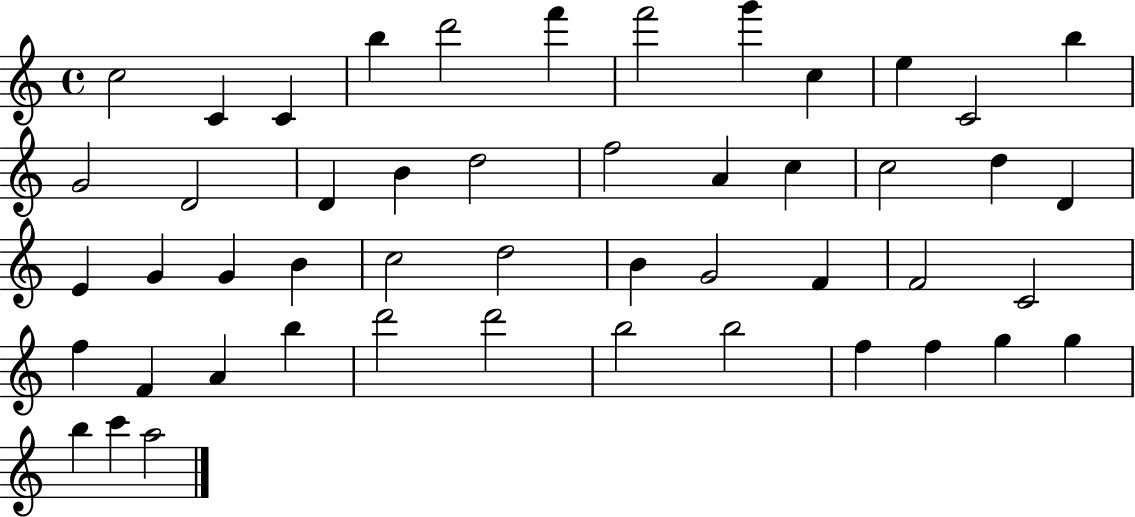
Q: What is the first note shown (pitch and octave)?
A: C5